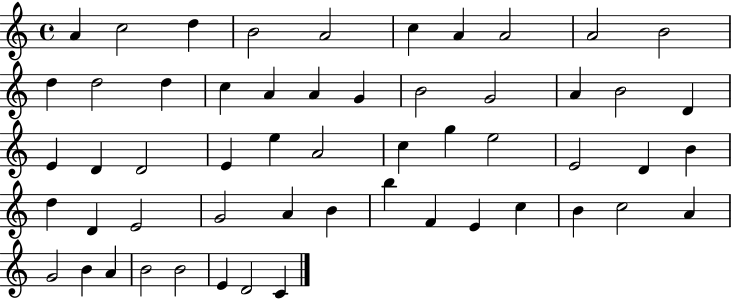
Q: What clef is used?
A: treble